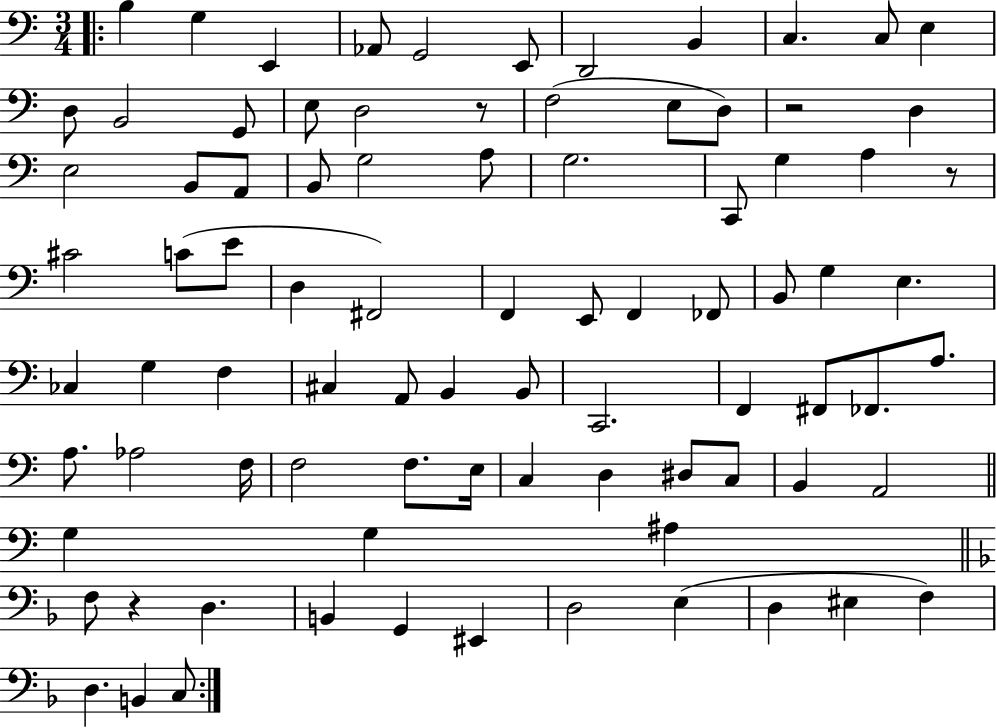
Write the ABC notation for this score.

X:1
T:
M:3/4
L:1/8
K:C clef=bass
|: B,2 G,2 E,,2 | _A,, G,,4 E,, | D,,4 B,,2 | C,3 C, E,2 |
D, B,,4 G,, | E, D,4 z | (F,4 E, D,) | z4 D,2 |
E,4 B,, A,, | B,, G,4 A, | G,6 | C,, G,2 A,2 z |
^C4 (=C E | D,2 ^F,,4) | F,,2 E,, F,,2 _F,, | B,, G,2 E,3 |
_C,2 G,2 F,2 | ^C,2 A,, B,,2 B,, | C,,6 | F,,2 ^F,, _F,,3/2 A,3/2 |
A,3/2 _A,4 F,/2 | F,4 F,3/2 E,/2 | C,2 D,2 ^D, C, | B,,2 A,,4 ||
K:C clef=bass
G,2 G,2 ^A,2 ||
K:Dm clef=bass
F, z2 D,3 | =B,,2 G,,2 ^E,,2 | D,4 (E,2 | D,2 ^E,2 F,2) |
D,3 =B,,2 C, :|